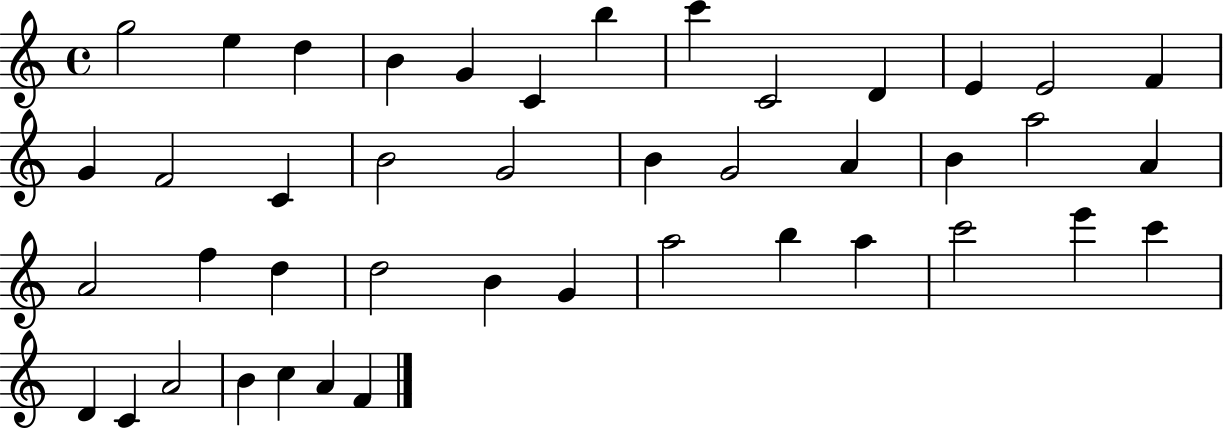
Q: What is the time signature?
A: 4/4